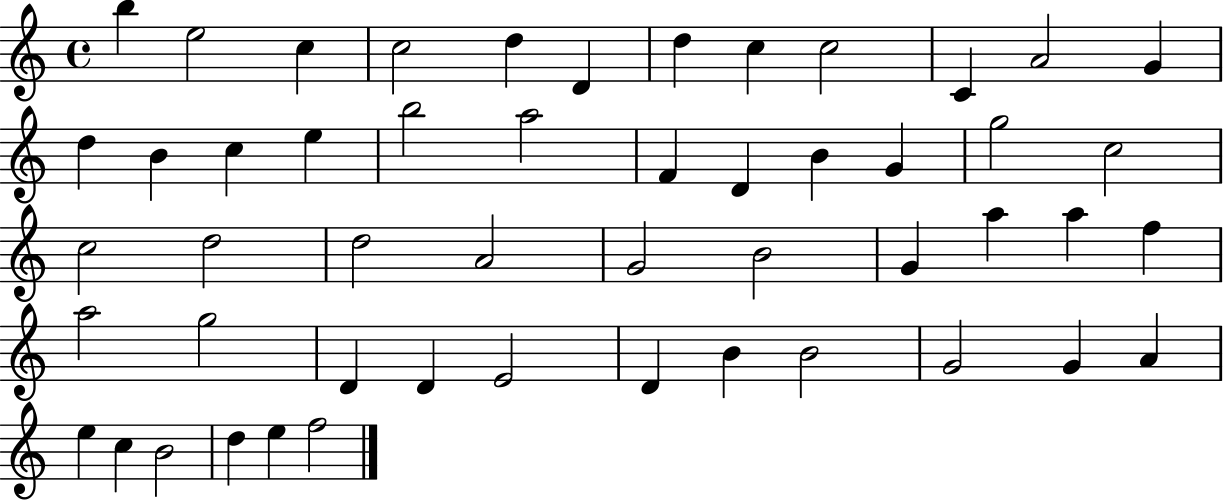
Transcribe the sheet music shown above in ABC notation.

X:1
T:
M:C
L:1/8
K:C
b2 e4 c2 | c4 d2 D2 | d2 c2 c4 | C2 A4 G2 |
d2 B2 c2 e2 | b4 a4 | F2 D2 B2 G2 | g4 c4 |
c4 d4 | d4 A4 | G4 B4 | G2 a2 a2 f2 |
a4 g4 | D2 D2 E4 | D2 B2 B4 | G4 G2 A2 |
e2 c2 B4 | d2 e2 f4 |]